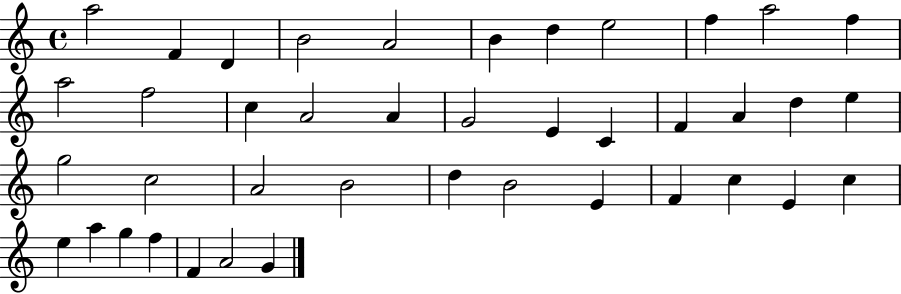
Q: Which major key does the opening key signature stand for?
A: C major